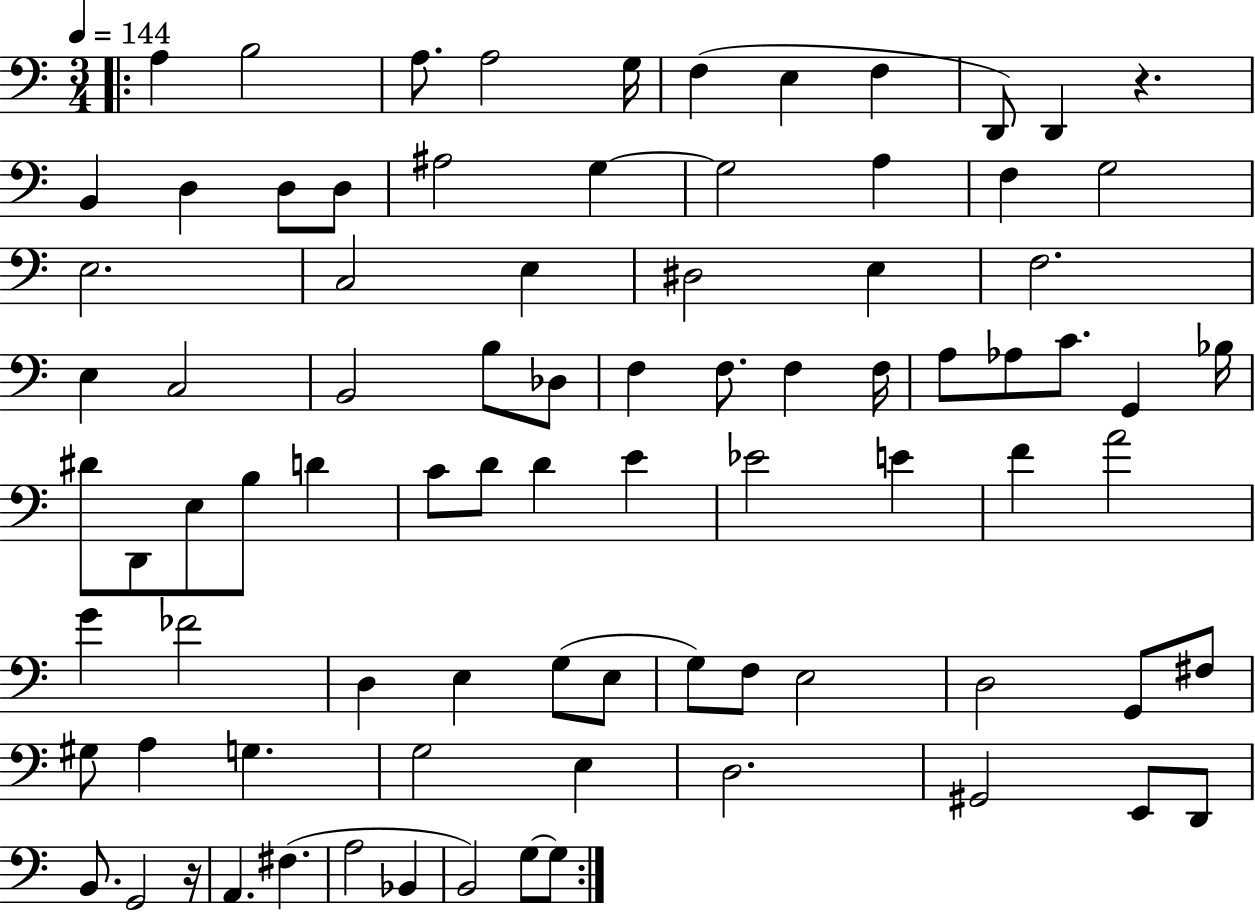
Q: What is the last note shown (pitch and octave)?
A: G3